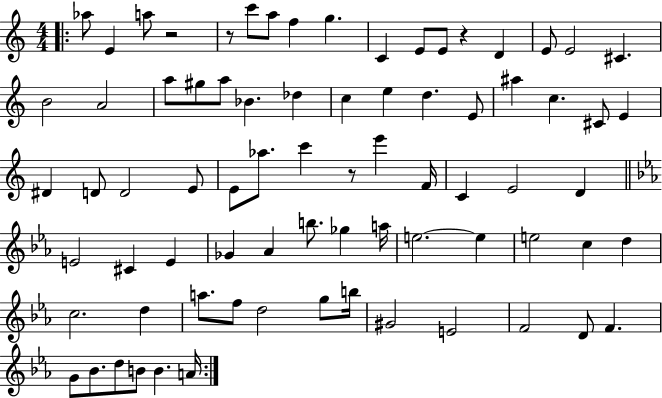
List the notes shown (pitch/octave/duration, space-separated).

Ab5/e E4/q A5/e R/h R/e C6/e A5/e F5/q G5/q. C4/q E4/e E4/e R/q D4/q E4/e E4/h C#4/q. B4/h A4/h A5/e G#5/e A5/e Bb4/q. Db5/q C5/q E5/q D5/q. E4/e A#5/q C5/q. C#4/e E4/q D#4/q D4/e D4/h E4/e E4/e Ab5/e. C6/q R/e E6/q F4/s C4/q E4/h D4/q E4/h C#4/q E4/q Gb4/q Ab4/q B5/e. Gb5/q A5/s E5/h. E5/q E5/h C5/q D5/q C5/h. D5/q A5/e. F5/e D5/h G5/e B5/s G#4/h E4/h F4/h D4/e F4/q. G4/e Bb4/e. D5/e B4/e B4/q. A4/s